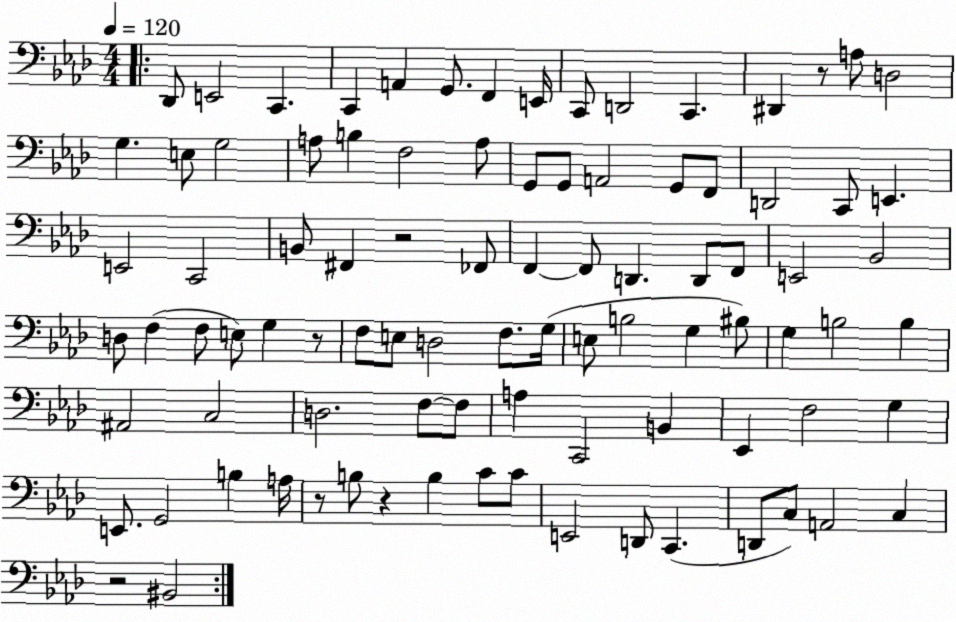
X:1
T:
M:4/4
L:1/8
Q:1/4=120
K:Ab clef=bass
|: D,, =E,,4 C,,3 | C,,2 =A,,2 G,,3/2 F,,2 =E,,/2 | C,, =D,,4 C,,3 | ^D,,2 z =A, =D,4 |
G,3 =E, G,4 | =A, =B,2 F,4 =A, | G,, G,, =A,,4 G,, F,, | =D,,4 C,, =E,,3 |
=E,,4 C,,4 | =B,, ^F,,2 z4 _F,, | F,,2- F,, =D,,3 =D,, F,, | =E,,4 B,,4 |
=D, (F,2 F, =E,) G,2 z | F, =E, =D,4 F,3/2 (G,/2 | =E, =B,4 G,2 ^B,) | G,2 =B,4 =B,2 |
^A,,4 C,4 | =D,6 F,- F, | =A,2 C,,4 =B,,2 | E,,2 F,4 G,2 |
=E,,3/2 G,,4 =B,2 =A,/2 | z =B, z2 =B,2 C C | =E,,4 =D,, (C,,3 | =D,, C,) =A,,4 C,2 |
z4 ^B,,4 :|